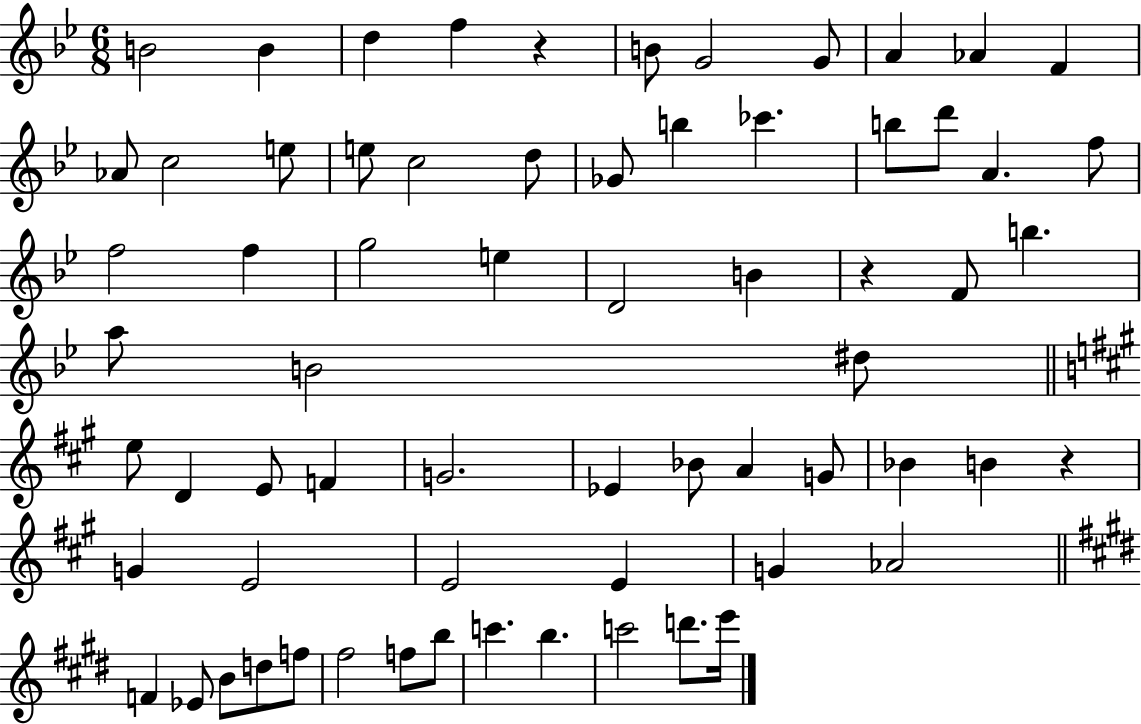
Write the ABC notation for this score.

X:1
T:
M:6/8
L:1/8
K:Bb
=B4 =B2 | d2 f2 z2 | =B G4 G | A2 _A2 F2 |
_A c4 =e | =e c4 d | _G =b2 _c'3 | =b d' A3 f |
f4 f2 | g4 =e2 | D4 =B2 | z2 F =b3 |
a =B4 ^d ||
K:A
e D2 E =F2 | =G6 | _E2 _B A2 =G | _B2 =B2 z2 |
=G2 E4 | E4 E2 | =G2 _A4 ||
K:E
=F2 _E B =d =f | f4 =f b | =c'3 b3 | =c'4 =d'3/2 e'/2 |]